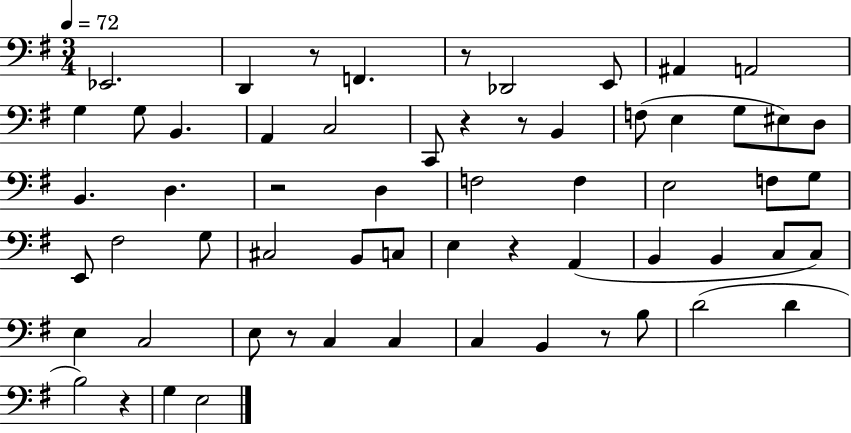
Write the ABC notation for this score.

X:1
T:
M:3/4
L:1/8
Q:1/4=72
K:G clef=bass
_E,,6 | D,,2 z =F,,3 | z _D,,4 E,, | ^A,,2 =A,,4 |
G,2 G, B,,3 | A,,2 C,4 | C,, z2 z B,,2 | (=F, E,2 G, ^E,) D, |
B,,3 D,3 | z4 D,2 | =F,4 =F,2 | E,4 =F, G, |
E,, F,4 G, | ^C,4 B,, =C, | E,2 z2 (A,,2 | B,,2 B,,2 C, C,) |
E,2 C,4 | E, z C,2 C,2 | C,2 B,,2 z B, | (D4 D2 |
B,4) z2 | G,2 E,4 |]